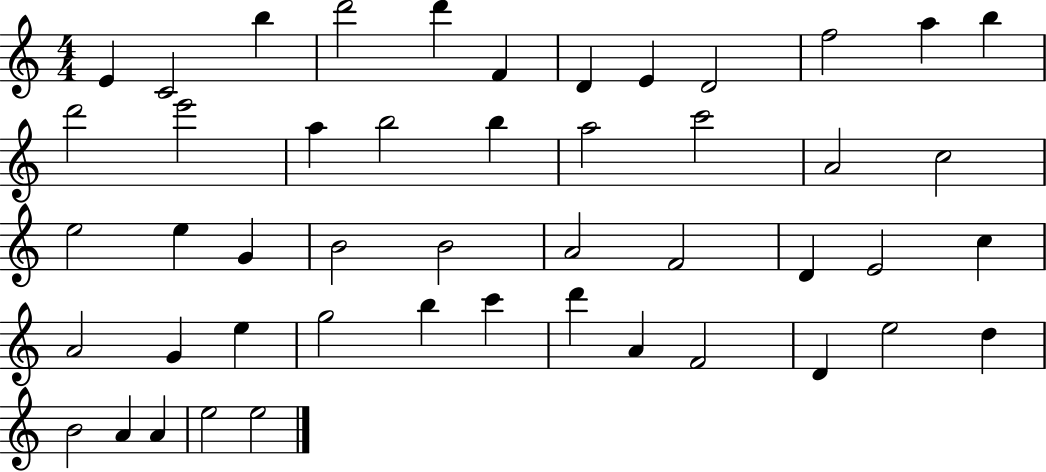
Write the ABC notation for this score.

X:1
T:
M:4/4
L:1/8
K:C
E2 C4 b2 | d'4 d'2 F2 | D2 E2 D4 | f4 a2 b2 |
d'4 e'4 | a2 b4 b2 | a4 c'4 | A4 c4 |
e4 e2 G2 | B4 B4 | A4 F4 | D2 E4 c2 |
A4 G2 e2 | g4 b2 c'2 | d'2 A2 F4 | D2 e4 d2 |
B4 A2 A2 | e4 e4 |]